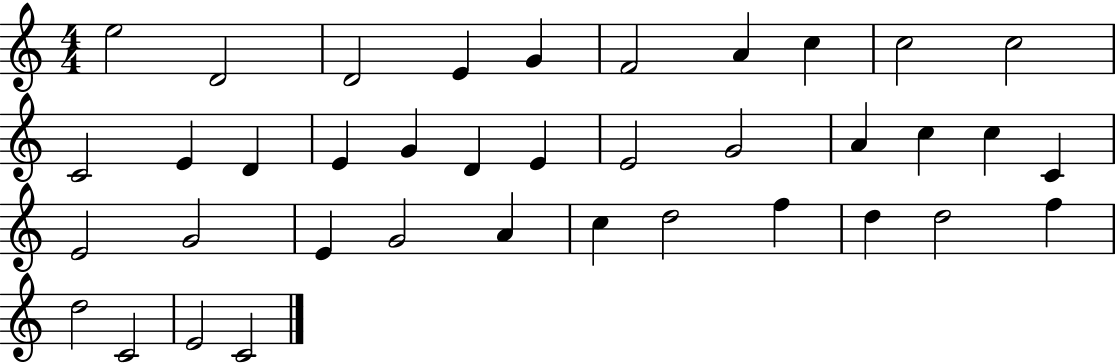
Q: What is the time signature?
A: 4/4